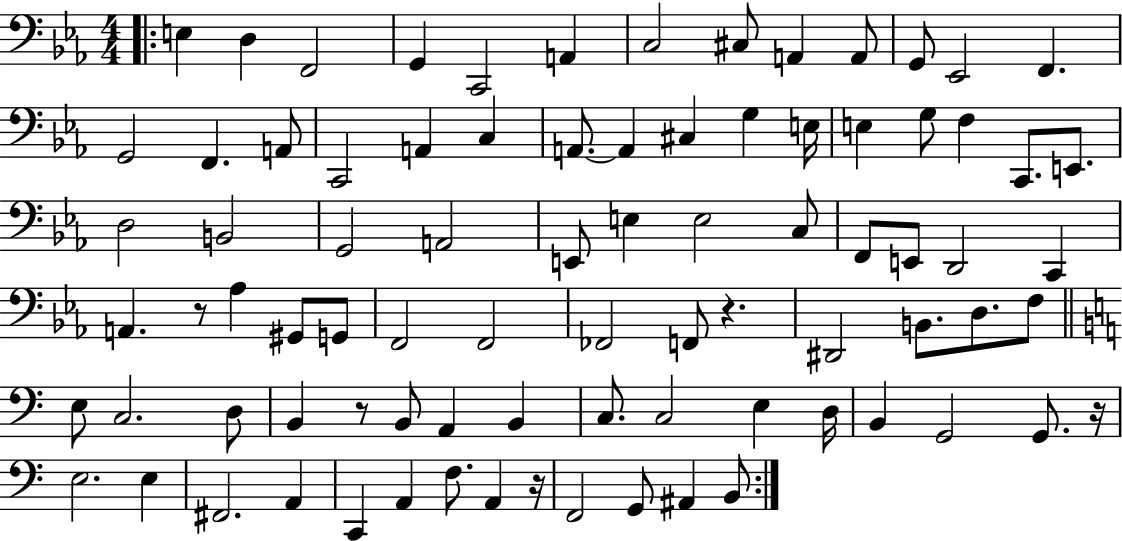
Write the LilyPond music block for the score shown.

{
  \clef bass
  \numericTimeSignature
  \time 4/4
  \key ees \major
  \repeat volta 2 { \bar ".|:" e4 d4 f,2 | g,4 c,2 a,4 | c2 cis8 a,4 a,8 | g,8 ees,2 f,4. | \break g,2 f,4. a,8 | c,2 a,4 c4 | a,8.~ a,4 cis4 g4 e16 | e4 g8 f4 c,8. e,8. | \break d2 b,2 | g,2 a,2 | e,8 e4 e2 c8 | f,8 e,8 d,2 c,4 | \break a,4. r8 aes4 gis,8 g,8 | f,2 f,2 | fes,2 f,8 r4. | dis,2 b,8. d8. f8 | \break \bar "||" \break \key a \minor e8 c2. d8 | b,4 r8 b,8 a,4 b,4 | c8. c2 e4 d16 | b,4 g,2 g,8. r16 | \break e2. e4 | fis,2. a,4 | c,4 a,4 f8. a,4 r16 | f,2 g,8 ais,4 b,8 | \break }
}